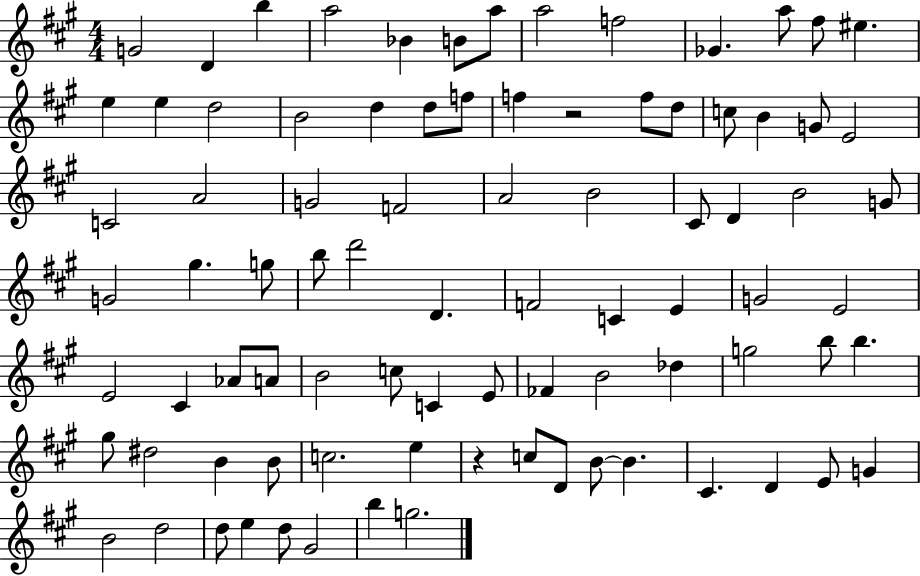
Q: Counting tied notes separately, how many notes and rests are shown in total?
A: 86